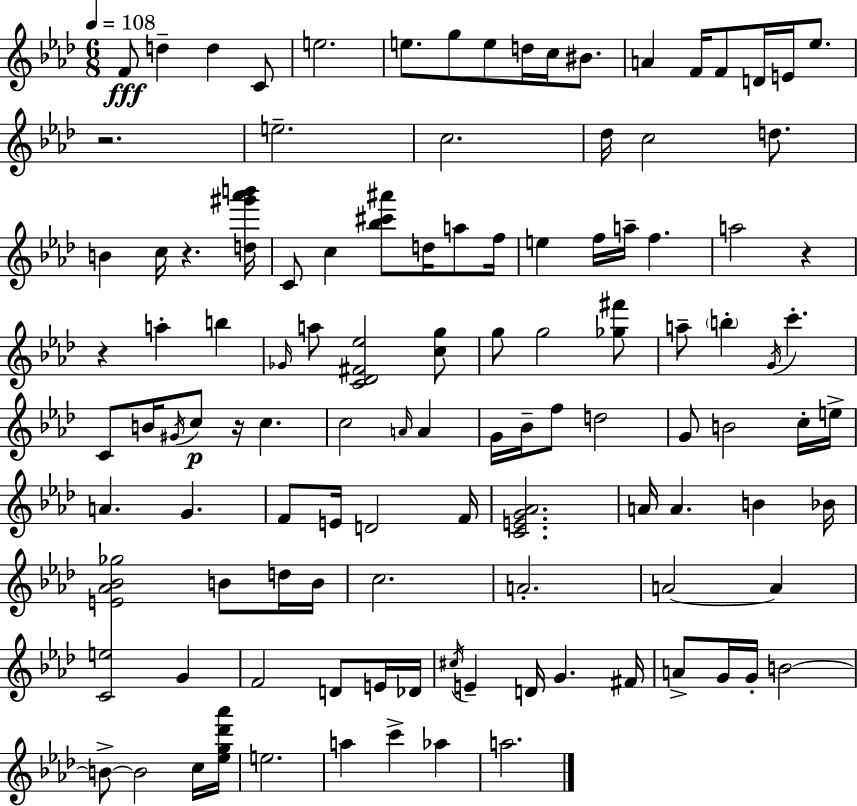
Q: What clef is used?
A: treble